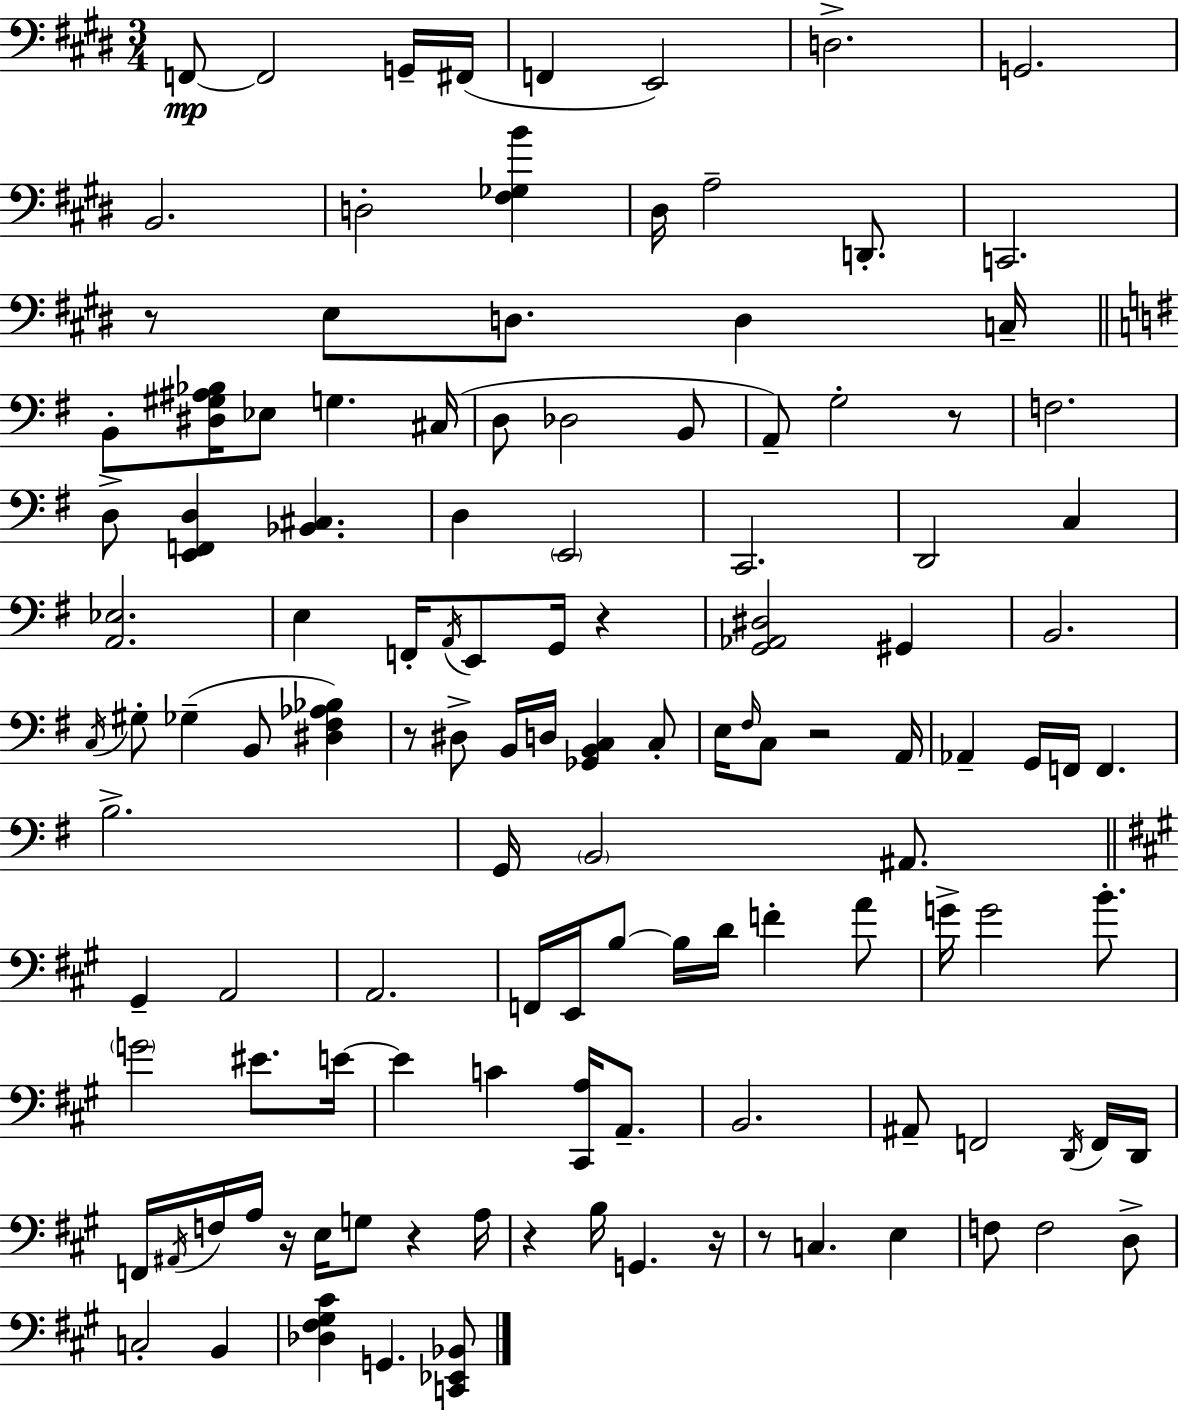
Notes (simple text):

F2/e F2/h G2/s F#2/s F2/q E2/h D3/h. G2/h. B2/h. D3/h [F#3,Gb3,B4]/q D#3/s A3/h D2/e. C2/h. R/e E3/e D3/e. D3/q C3/s B2/e [D#3,G#3,A#3,Bb3]/s Eb3/e G3/q. C#3/s D3/e Db3/h B2/e A2/e G3/h R/e F3/h. D3/e [E2,F2,D3]/q [Bb2,C#3]/q. D3/q E2/h C2/h. D2/h C3/q [A2,Eb3]/h. E3/q F2/s {A2/s} E2/e G2/s R/q [G2,Ab2,D#3]/h G#2/q B2/h. {C3/s} G#3/e Gb3/q B2/e [D#3,F#3,Ab3,Bb3]/q R/e D#3/e B2/s D3/s [Gb2,B2,C3]/q C3/e E3/s {F#3/s} C3/e R/h A2/s Ab2/q G2/s F2/s F2/q. B3/h. G2/s B2/h A#2/e. G#2/q A2/h A2/h. F2/s E2/s B3/e B3/s D4/s F4/q A4/e G4/s G4/h B4/e. G4/h E#4/e. E4/s E4/q C4/q [C#2,A3]/s A2/e. B2/h. A#2/e F2/h {D2/s} F2/s D2/s F2/s {A#2/s} F3/s A3/s R/s E3/s G3/e R/q A3/s R/q B3/s G2/q. R/s R/e C3/q. E3/q F3/e F3/h D3/e C3/h B2/q [Db3,F#3,G#3,C#4]/q G2/q. [C2,Eb2,Bb2]/e